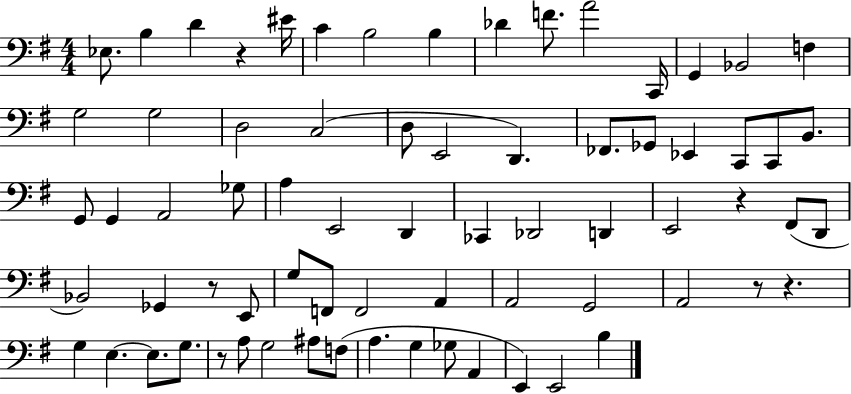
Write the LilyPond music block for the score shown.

{
  \clef bass
  \numericTimeSignature
  \time 4/4
  \key g \major
  ees8. b4 d'4 r4 eis'16 | c'4 b2 b4 | des'4 f'8. a'2 c,16 | g,4 bes,2 f4 | \break g2 g2 | d2 c2( | d8 e,2 d,4.) | fes,8. ges,8 ees,4 c,8 c,8 b,8. | \break g,8 g,4 a,2 ges8 | a4 e,2 d,4 | ces,4 des,2 d,4 | e,2 r4 fis,8( d,8 | \break bes,2) ges,4 r8 e,8 | g8 f,8 f,2 a,4 | a,2 g,2 | a,2 r8 r4. | \break g4 e4.~ e8. g8. | r8 a8 g2 ais8 f8( | a4. g4 ges8 a,4 | e,4) e,2 b4 | \break \bar "|."
}